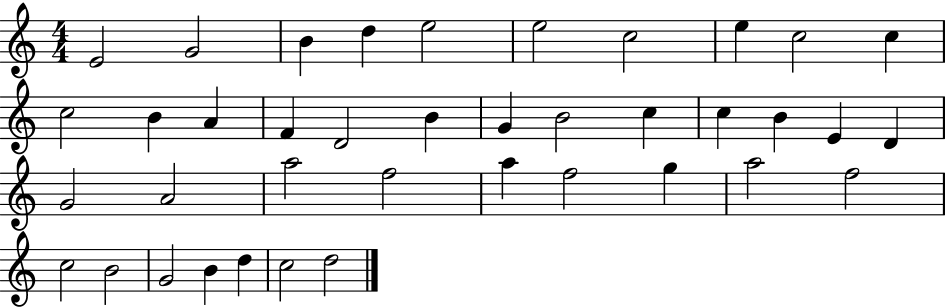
{
  \clef treble
  \numericTimeSignature
  \time 4/4
  \key c \major
  e'2 g'2 | b'4 d''4 e''2 | e''2 c''2 | e''4 c''2 c''4 | \break c''2 b'4 a'4 | f'4 d'2 b'4 | g'4 b'2 c''4 | c''4 b'4 e'4 d'4 | \break g'2 a'2 | a''2 f''2 | a''4 f''2 g''4 | a''2 f''2 | \break c''2 b'2 | g'2 b'4 d''4 | c''2 d''2 | \bar "|."
}